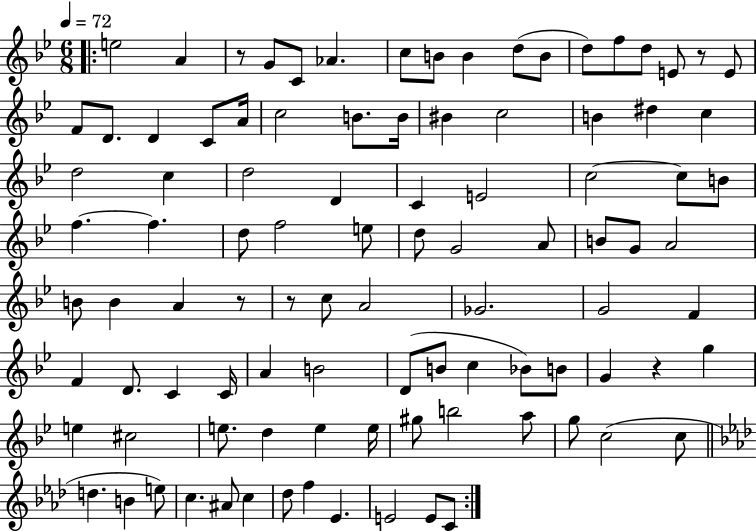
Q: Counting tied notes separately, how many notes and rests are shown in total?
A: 98